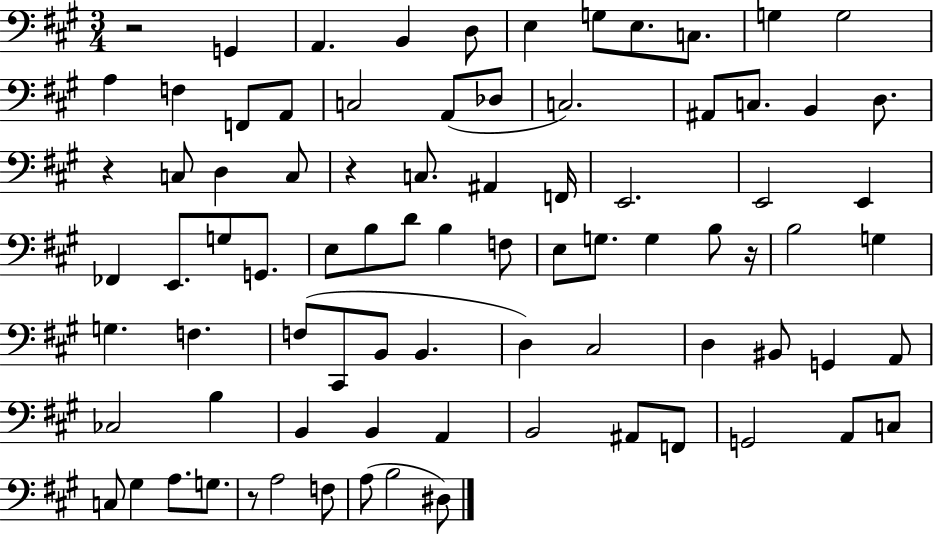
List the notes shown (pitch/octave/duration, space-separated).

R/h G2/q A2/q. B2/q D3/e E3/q G3/e E3/e. C3/e. G3/q G3/h A3/q F3/q F2/e A2/e C3/h A2/e Db3/e C3/h. A#2/e C3/e. B2/q D3/e. R/q C3/e D3/q C3/e R/q C3/e. A#2/q F2/s E2/h. E2/h E2/q Fb2/q E2/e. G3/e G2/e. E3/e B3/e D4/e B3/q F3/e E3/e G3/e. G3/q B3/e R/s B3/h G3/q G3/q. F3/q. F3/e C#2/e B2/e B2/q. D3/q C#3/h D3/q B#2/e G2/q A2/e Cb3/h B3/q B2/q B2/q A2/q B2/h A#2/e F2/e G2/h A2/e C3/e C3/e G#3/q A3/e. G3/e. R/e A3/h F3/e A3/e B3/h D#3/e